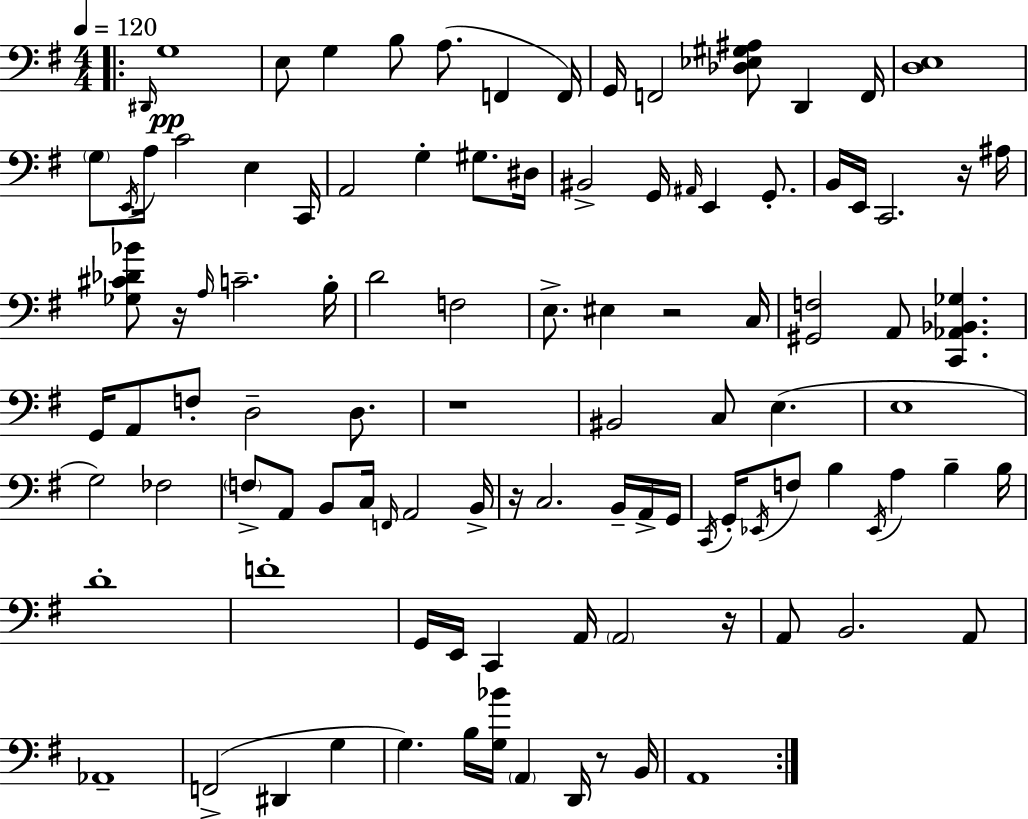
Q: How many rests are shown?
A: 7